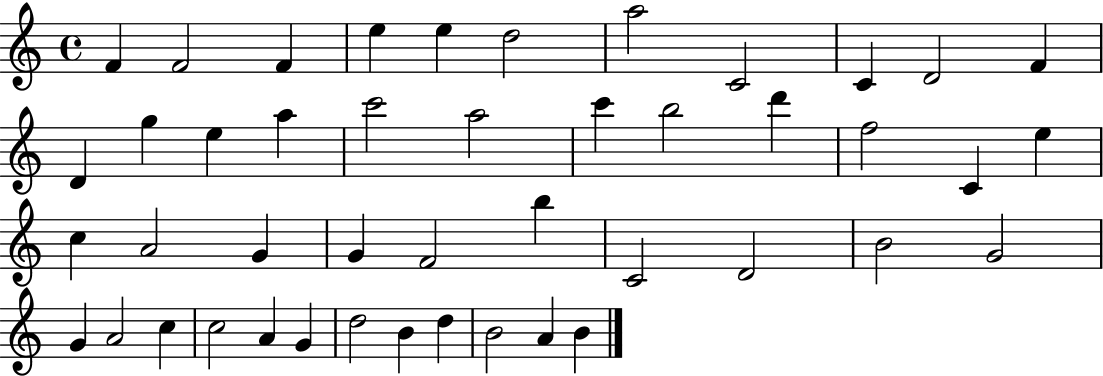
{
  \clef treble
  \time 4/4
  \defaultTimeSignature
  \key c \major
  f'4 f'2 f'4 | e''4 e''4 d''2 | a''2 c'2 | c'4 d'2 f'4 | \break d'4 g''4 e''4 a''4 | c'''2 a''2 | c'''4 b''2 d'''4 | f''2 c'4 e''4 | \break c''4 a'2 g'4 | g'4 f'2 b''4 | c'2 d'2 | b'2 g'2 | \break g'4 a'2 c''4 | c''2 a'4 g'4 | d''2 b'4 d''4 | b'2 a'4 b'4 | \break \bar "|."
}